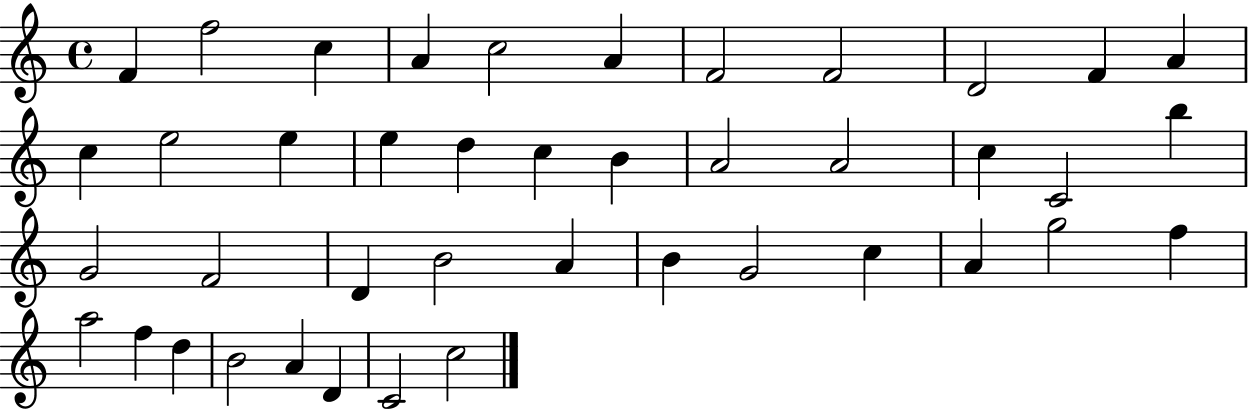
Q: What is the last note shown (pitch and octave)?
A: C5